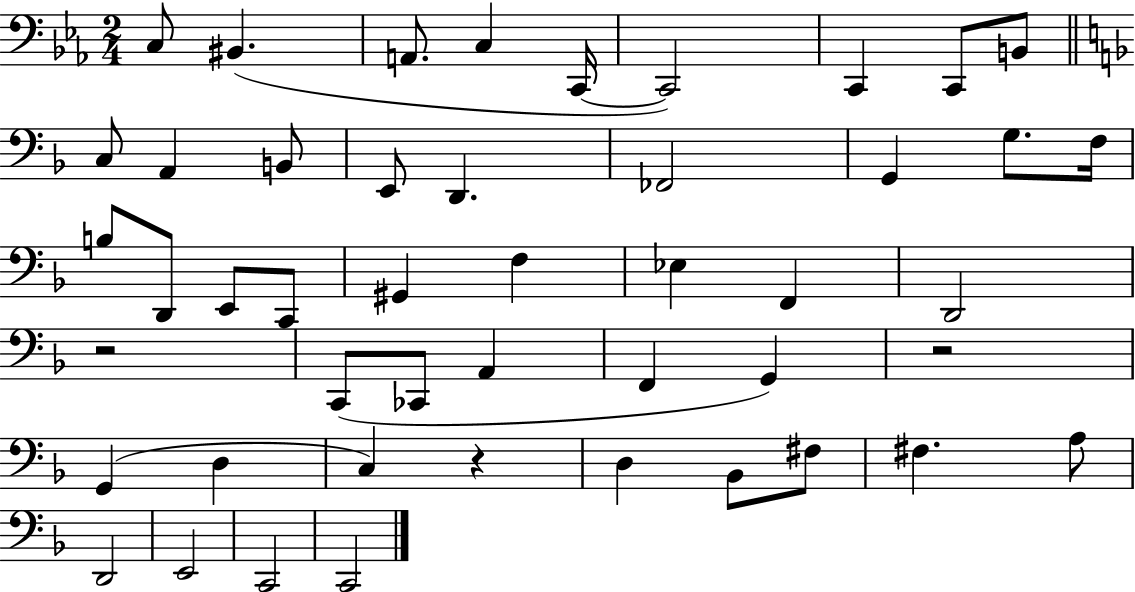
X:1
T:
M:2/4
L:1/8
K:Eb clef=bass
C, (^B,,3 | =A,,3/2 C,2 C,,/2- | C,,4) | C,,2 C,, =B,, ||
K:F clef=bass
C, A,,2 =B,, | E,, D,,3 | _F,,4 | G,,2 G,3/2 F,/2 |
=B, D,, E,, C,, | ^G,,2 F,2 | _E,2 F,,2 | D,,4 |
z4 | (C,, _C,, A,,2 | F,,2 G,,2) | z4 |
(G,,2 D,2 | C,2) z2 | D,2 B,, ^F, | ^F,3 A, |
D,,4 | E,,4 | C,,4 | C,,4 |]